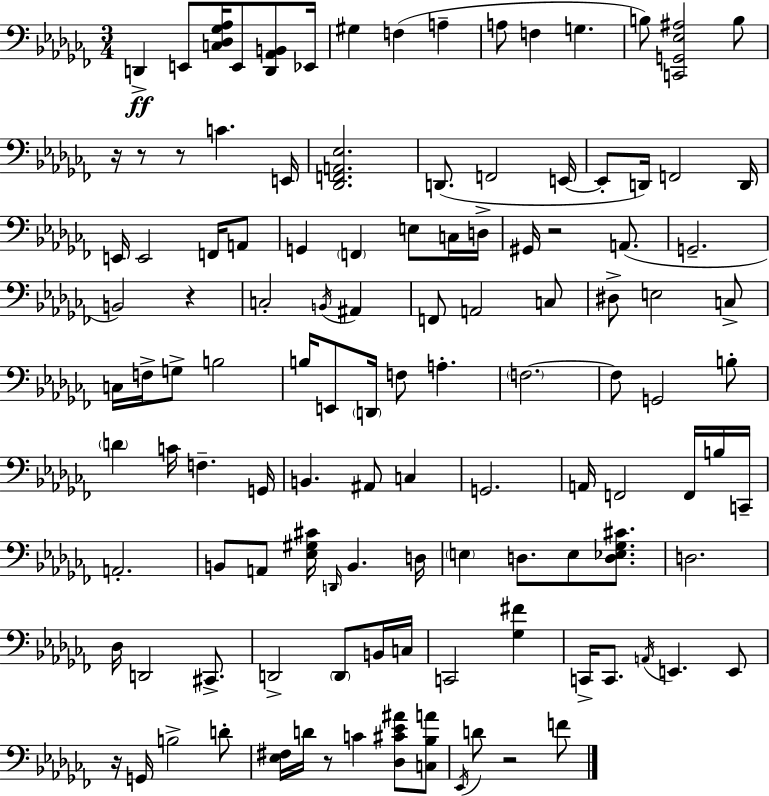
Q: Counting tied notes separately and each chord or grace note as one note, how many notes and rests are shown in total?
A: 118